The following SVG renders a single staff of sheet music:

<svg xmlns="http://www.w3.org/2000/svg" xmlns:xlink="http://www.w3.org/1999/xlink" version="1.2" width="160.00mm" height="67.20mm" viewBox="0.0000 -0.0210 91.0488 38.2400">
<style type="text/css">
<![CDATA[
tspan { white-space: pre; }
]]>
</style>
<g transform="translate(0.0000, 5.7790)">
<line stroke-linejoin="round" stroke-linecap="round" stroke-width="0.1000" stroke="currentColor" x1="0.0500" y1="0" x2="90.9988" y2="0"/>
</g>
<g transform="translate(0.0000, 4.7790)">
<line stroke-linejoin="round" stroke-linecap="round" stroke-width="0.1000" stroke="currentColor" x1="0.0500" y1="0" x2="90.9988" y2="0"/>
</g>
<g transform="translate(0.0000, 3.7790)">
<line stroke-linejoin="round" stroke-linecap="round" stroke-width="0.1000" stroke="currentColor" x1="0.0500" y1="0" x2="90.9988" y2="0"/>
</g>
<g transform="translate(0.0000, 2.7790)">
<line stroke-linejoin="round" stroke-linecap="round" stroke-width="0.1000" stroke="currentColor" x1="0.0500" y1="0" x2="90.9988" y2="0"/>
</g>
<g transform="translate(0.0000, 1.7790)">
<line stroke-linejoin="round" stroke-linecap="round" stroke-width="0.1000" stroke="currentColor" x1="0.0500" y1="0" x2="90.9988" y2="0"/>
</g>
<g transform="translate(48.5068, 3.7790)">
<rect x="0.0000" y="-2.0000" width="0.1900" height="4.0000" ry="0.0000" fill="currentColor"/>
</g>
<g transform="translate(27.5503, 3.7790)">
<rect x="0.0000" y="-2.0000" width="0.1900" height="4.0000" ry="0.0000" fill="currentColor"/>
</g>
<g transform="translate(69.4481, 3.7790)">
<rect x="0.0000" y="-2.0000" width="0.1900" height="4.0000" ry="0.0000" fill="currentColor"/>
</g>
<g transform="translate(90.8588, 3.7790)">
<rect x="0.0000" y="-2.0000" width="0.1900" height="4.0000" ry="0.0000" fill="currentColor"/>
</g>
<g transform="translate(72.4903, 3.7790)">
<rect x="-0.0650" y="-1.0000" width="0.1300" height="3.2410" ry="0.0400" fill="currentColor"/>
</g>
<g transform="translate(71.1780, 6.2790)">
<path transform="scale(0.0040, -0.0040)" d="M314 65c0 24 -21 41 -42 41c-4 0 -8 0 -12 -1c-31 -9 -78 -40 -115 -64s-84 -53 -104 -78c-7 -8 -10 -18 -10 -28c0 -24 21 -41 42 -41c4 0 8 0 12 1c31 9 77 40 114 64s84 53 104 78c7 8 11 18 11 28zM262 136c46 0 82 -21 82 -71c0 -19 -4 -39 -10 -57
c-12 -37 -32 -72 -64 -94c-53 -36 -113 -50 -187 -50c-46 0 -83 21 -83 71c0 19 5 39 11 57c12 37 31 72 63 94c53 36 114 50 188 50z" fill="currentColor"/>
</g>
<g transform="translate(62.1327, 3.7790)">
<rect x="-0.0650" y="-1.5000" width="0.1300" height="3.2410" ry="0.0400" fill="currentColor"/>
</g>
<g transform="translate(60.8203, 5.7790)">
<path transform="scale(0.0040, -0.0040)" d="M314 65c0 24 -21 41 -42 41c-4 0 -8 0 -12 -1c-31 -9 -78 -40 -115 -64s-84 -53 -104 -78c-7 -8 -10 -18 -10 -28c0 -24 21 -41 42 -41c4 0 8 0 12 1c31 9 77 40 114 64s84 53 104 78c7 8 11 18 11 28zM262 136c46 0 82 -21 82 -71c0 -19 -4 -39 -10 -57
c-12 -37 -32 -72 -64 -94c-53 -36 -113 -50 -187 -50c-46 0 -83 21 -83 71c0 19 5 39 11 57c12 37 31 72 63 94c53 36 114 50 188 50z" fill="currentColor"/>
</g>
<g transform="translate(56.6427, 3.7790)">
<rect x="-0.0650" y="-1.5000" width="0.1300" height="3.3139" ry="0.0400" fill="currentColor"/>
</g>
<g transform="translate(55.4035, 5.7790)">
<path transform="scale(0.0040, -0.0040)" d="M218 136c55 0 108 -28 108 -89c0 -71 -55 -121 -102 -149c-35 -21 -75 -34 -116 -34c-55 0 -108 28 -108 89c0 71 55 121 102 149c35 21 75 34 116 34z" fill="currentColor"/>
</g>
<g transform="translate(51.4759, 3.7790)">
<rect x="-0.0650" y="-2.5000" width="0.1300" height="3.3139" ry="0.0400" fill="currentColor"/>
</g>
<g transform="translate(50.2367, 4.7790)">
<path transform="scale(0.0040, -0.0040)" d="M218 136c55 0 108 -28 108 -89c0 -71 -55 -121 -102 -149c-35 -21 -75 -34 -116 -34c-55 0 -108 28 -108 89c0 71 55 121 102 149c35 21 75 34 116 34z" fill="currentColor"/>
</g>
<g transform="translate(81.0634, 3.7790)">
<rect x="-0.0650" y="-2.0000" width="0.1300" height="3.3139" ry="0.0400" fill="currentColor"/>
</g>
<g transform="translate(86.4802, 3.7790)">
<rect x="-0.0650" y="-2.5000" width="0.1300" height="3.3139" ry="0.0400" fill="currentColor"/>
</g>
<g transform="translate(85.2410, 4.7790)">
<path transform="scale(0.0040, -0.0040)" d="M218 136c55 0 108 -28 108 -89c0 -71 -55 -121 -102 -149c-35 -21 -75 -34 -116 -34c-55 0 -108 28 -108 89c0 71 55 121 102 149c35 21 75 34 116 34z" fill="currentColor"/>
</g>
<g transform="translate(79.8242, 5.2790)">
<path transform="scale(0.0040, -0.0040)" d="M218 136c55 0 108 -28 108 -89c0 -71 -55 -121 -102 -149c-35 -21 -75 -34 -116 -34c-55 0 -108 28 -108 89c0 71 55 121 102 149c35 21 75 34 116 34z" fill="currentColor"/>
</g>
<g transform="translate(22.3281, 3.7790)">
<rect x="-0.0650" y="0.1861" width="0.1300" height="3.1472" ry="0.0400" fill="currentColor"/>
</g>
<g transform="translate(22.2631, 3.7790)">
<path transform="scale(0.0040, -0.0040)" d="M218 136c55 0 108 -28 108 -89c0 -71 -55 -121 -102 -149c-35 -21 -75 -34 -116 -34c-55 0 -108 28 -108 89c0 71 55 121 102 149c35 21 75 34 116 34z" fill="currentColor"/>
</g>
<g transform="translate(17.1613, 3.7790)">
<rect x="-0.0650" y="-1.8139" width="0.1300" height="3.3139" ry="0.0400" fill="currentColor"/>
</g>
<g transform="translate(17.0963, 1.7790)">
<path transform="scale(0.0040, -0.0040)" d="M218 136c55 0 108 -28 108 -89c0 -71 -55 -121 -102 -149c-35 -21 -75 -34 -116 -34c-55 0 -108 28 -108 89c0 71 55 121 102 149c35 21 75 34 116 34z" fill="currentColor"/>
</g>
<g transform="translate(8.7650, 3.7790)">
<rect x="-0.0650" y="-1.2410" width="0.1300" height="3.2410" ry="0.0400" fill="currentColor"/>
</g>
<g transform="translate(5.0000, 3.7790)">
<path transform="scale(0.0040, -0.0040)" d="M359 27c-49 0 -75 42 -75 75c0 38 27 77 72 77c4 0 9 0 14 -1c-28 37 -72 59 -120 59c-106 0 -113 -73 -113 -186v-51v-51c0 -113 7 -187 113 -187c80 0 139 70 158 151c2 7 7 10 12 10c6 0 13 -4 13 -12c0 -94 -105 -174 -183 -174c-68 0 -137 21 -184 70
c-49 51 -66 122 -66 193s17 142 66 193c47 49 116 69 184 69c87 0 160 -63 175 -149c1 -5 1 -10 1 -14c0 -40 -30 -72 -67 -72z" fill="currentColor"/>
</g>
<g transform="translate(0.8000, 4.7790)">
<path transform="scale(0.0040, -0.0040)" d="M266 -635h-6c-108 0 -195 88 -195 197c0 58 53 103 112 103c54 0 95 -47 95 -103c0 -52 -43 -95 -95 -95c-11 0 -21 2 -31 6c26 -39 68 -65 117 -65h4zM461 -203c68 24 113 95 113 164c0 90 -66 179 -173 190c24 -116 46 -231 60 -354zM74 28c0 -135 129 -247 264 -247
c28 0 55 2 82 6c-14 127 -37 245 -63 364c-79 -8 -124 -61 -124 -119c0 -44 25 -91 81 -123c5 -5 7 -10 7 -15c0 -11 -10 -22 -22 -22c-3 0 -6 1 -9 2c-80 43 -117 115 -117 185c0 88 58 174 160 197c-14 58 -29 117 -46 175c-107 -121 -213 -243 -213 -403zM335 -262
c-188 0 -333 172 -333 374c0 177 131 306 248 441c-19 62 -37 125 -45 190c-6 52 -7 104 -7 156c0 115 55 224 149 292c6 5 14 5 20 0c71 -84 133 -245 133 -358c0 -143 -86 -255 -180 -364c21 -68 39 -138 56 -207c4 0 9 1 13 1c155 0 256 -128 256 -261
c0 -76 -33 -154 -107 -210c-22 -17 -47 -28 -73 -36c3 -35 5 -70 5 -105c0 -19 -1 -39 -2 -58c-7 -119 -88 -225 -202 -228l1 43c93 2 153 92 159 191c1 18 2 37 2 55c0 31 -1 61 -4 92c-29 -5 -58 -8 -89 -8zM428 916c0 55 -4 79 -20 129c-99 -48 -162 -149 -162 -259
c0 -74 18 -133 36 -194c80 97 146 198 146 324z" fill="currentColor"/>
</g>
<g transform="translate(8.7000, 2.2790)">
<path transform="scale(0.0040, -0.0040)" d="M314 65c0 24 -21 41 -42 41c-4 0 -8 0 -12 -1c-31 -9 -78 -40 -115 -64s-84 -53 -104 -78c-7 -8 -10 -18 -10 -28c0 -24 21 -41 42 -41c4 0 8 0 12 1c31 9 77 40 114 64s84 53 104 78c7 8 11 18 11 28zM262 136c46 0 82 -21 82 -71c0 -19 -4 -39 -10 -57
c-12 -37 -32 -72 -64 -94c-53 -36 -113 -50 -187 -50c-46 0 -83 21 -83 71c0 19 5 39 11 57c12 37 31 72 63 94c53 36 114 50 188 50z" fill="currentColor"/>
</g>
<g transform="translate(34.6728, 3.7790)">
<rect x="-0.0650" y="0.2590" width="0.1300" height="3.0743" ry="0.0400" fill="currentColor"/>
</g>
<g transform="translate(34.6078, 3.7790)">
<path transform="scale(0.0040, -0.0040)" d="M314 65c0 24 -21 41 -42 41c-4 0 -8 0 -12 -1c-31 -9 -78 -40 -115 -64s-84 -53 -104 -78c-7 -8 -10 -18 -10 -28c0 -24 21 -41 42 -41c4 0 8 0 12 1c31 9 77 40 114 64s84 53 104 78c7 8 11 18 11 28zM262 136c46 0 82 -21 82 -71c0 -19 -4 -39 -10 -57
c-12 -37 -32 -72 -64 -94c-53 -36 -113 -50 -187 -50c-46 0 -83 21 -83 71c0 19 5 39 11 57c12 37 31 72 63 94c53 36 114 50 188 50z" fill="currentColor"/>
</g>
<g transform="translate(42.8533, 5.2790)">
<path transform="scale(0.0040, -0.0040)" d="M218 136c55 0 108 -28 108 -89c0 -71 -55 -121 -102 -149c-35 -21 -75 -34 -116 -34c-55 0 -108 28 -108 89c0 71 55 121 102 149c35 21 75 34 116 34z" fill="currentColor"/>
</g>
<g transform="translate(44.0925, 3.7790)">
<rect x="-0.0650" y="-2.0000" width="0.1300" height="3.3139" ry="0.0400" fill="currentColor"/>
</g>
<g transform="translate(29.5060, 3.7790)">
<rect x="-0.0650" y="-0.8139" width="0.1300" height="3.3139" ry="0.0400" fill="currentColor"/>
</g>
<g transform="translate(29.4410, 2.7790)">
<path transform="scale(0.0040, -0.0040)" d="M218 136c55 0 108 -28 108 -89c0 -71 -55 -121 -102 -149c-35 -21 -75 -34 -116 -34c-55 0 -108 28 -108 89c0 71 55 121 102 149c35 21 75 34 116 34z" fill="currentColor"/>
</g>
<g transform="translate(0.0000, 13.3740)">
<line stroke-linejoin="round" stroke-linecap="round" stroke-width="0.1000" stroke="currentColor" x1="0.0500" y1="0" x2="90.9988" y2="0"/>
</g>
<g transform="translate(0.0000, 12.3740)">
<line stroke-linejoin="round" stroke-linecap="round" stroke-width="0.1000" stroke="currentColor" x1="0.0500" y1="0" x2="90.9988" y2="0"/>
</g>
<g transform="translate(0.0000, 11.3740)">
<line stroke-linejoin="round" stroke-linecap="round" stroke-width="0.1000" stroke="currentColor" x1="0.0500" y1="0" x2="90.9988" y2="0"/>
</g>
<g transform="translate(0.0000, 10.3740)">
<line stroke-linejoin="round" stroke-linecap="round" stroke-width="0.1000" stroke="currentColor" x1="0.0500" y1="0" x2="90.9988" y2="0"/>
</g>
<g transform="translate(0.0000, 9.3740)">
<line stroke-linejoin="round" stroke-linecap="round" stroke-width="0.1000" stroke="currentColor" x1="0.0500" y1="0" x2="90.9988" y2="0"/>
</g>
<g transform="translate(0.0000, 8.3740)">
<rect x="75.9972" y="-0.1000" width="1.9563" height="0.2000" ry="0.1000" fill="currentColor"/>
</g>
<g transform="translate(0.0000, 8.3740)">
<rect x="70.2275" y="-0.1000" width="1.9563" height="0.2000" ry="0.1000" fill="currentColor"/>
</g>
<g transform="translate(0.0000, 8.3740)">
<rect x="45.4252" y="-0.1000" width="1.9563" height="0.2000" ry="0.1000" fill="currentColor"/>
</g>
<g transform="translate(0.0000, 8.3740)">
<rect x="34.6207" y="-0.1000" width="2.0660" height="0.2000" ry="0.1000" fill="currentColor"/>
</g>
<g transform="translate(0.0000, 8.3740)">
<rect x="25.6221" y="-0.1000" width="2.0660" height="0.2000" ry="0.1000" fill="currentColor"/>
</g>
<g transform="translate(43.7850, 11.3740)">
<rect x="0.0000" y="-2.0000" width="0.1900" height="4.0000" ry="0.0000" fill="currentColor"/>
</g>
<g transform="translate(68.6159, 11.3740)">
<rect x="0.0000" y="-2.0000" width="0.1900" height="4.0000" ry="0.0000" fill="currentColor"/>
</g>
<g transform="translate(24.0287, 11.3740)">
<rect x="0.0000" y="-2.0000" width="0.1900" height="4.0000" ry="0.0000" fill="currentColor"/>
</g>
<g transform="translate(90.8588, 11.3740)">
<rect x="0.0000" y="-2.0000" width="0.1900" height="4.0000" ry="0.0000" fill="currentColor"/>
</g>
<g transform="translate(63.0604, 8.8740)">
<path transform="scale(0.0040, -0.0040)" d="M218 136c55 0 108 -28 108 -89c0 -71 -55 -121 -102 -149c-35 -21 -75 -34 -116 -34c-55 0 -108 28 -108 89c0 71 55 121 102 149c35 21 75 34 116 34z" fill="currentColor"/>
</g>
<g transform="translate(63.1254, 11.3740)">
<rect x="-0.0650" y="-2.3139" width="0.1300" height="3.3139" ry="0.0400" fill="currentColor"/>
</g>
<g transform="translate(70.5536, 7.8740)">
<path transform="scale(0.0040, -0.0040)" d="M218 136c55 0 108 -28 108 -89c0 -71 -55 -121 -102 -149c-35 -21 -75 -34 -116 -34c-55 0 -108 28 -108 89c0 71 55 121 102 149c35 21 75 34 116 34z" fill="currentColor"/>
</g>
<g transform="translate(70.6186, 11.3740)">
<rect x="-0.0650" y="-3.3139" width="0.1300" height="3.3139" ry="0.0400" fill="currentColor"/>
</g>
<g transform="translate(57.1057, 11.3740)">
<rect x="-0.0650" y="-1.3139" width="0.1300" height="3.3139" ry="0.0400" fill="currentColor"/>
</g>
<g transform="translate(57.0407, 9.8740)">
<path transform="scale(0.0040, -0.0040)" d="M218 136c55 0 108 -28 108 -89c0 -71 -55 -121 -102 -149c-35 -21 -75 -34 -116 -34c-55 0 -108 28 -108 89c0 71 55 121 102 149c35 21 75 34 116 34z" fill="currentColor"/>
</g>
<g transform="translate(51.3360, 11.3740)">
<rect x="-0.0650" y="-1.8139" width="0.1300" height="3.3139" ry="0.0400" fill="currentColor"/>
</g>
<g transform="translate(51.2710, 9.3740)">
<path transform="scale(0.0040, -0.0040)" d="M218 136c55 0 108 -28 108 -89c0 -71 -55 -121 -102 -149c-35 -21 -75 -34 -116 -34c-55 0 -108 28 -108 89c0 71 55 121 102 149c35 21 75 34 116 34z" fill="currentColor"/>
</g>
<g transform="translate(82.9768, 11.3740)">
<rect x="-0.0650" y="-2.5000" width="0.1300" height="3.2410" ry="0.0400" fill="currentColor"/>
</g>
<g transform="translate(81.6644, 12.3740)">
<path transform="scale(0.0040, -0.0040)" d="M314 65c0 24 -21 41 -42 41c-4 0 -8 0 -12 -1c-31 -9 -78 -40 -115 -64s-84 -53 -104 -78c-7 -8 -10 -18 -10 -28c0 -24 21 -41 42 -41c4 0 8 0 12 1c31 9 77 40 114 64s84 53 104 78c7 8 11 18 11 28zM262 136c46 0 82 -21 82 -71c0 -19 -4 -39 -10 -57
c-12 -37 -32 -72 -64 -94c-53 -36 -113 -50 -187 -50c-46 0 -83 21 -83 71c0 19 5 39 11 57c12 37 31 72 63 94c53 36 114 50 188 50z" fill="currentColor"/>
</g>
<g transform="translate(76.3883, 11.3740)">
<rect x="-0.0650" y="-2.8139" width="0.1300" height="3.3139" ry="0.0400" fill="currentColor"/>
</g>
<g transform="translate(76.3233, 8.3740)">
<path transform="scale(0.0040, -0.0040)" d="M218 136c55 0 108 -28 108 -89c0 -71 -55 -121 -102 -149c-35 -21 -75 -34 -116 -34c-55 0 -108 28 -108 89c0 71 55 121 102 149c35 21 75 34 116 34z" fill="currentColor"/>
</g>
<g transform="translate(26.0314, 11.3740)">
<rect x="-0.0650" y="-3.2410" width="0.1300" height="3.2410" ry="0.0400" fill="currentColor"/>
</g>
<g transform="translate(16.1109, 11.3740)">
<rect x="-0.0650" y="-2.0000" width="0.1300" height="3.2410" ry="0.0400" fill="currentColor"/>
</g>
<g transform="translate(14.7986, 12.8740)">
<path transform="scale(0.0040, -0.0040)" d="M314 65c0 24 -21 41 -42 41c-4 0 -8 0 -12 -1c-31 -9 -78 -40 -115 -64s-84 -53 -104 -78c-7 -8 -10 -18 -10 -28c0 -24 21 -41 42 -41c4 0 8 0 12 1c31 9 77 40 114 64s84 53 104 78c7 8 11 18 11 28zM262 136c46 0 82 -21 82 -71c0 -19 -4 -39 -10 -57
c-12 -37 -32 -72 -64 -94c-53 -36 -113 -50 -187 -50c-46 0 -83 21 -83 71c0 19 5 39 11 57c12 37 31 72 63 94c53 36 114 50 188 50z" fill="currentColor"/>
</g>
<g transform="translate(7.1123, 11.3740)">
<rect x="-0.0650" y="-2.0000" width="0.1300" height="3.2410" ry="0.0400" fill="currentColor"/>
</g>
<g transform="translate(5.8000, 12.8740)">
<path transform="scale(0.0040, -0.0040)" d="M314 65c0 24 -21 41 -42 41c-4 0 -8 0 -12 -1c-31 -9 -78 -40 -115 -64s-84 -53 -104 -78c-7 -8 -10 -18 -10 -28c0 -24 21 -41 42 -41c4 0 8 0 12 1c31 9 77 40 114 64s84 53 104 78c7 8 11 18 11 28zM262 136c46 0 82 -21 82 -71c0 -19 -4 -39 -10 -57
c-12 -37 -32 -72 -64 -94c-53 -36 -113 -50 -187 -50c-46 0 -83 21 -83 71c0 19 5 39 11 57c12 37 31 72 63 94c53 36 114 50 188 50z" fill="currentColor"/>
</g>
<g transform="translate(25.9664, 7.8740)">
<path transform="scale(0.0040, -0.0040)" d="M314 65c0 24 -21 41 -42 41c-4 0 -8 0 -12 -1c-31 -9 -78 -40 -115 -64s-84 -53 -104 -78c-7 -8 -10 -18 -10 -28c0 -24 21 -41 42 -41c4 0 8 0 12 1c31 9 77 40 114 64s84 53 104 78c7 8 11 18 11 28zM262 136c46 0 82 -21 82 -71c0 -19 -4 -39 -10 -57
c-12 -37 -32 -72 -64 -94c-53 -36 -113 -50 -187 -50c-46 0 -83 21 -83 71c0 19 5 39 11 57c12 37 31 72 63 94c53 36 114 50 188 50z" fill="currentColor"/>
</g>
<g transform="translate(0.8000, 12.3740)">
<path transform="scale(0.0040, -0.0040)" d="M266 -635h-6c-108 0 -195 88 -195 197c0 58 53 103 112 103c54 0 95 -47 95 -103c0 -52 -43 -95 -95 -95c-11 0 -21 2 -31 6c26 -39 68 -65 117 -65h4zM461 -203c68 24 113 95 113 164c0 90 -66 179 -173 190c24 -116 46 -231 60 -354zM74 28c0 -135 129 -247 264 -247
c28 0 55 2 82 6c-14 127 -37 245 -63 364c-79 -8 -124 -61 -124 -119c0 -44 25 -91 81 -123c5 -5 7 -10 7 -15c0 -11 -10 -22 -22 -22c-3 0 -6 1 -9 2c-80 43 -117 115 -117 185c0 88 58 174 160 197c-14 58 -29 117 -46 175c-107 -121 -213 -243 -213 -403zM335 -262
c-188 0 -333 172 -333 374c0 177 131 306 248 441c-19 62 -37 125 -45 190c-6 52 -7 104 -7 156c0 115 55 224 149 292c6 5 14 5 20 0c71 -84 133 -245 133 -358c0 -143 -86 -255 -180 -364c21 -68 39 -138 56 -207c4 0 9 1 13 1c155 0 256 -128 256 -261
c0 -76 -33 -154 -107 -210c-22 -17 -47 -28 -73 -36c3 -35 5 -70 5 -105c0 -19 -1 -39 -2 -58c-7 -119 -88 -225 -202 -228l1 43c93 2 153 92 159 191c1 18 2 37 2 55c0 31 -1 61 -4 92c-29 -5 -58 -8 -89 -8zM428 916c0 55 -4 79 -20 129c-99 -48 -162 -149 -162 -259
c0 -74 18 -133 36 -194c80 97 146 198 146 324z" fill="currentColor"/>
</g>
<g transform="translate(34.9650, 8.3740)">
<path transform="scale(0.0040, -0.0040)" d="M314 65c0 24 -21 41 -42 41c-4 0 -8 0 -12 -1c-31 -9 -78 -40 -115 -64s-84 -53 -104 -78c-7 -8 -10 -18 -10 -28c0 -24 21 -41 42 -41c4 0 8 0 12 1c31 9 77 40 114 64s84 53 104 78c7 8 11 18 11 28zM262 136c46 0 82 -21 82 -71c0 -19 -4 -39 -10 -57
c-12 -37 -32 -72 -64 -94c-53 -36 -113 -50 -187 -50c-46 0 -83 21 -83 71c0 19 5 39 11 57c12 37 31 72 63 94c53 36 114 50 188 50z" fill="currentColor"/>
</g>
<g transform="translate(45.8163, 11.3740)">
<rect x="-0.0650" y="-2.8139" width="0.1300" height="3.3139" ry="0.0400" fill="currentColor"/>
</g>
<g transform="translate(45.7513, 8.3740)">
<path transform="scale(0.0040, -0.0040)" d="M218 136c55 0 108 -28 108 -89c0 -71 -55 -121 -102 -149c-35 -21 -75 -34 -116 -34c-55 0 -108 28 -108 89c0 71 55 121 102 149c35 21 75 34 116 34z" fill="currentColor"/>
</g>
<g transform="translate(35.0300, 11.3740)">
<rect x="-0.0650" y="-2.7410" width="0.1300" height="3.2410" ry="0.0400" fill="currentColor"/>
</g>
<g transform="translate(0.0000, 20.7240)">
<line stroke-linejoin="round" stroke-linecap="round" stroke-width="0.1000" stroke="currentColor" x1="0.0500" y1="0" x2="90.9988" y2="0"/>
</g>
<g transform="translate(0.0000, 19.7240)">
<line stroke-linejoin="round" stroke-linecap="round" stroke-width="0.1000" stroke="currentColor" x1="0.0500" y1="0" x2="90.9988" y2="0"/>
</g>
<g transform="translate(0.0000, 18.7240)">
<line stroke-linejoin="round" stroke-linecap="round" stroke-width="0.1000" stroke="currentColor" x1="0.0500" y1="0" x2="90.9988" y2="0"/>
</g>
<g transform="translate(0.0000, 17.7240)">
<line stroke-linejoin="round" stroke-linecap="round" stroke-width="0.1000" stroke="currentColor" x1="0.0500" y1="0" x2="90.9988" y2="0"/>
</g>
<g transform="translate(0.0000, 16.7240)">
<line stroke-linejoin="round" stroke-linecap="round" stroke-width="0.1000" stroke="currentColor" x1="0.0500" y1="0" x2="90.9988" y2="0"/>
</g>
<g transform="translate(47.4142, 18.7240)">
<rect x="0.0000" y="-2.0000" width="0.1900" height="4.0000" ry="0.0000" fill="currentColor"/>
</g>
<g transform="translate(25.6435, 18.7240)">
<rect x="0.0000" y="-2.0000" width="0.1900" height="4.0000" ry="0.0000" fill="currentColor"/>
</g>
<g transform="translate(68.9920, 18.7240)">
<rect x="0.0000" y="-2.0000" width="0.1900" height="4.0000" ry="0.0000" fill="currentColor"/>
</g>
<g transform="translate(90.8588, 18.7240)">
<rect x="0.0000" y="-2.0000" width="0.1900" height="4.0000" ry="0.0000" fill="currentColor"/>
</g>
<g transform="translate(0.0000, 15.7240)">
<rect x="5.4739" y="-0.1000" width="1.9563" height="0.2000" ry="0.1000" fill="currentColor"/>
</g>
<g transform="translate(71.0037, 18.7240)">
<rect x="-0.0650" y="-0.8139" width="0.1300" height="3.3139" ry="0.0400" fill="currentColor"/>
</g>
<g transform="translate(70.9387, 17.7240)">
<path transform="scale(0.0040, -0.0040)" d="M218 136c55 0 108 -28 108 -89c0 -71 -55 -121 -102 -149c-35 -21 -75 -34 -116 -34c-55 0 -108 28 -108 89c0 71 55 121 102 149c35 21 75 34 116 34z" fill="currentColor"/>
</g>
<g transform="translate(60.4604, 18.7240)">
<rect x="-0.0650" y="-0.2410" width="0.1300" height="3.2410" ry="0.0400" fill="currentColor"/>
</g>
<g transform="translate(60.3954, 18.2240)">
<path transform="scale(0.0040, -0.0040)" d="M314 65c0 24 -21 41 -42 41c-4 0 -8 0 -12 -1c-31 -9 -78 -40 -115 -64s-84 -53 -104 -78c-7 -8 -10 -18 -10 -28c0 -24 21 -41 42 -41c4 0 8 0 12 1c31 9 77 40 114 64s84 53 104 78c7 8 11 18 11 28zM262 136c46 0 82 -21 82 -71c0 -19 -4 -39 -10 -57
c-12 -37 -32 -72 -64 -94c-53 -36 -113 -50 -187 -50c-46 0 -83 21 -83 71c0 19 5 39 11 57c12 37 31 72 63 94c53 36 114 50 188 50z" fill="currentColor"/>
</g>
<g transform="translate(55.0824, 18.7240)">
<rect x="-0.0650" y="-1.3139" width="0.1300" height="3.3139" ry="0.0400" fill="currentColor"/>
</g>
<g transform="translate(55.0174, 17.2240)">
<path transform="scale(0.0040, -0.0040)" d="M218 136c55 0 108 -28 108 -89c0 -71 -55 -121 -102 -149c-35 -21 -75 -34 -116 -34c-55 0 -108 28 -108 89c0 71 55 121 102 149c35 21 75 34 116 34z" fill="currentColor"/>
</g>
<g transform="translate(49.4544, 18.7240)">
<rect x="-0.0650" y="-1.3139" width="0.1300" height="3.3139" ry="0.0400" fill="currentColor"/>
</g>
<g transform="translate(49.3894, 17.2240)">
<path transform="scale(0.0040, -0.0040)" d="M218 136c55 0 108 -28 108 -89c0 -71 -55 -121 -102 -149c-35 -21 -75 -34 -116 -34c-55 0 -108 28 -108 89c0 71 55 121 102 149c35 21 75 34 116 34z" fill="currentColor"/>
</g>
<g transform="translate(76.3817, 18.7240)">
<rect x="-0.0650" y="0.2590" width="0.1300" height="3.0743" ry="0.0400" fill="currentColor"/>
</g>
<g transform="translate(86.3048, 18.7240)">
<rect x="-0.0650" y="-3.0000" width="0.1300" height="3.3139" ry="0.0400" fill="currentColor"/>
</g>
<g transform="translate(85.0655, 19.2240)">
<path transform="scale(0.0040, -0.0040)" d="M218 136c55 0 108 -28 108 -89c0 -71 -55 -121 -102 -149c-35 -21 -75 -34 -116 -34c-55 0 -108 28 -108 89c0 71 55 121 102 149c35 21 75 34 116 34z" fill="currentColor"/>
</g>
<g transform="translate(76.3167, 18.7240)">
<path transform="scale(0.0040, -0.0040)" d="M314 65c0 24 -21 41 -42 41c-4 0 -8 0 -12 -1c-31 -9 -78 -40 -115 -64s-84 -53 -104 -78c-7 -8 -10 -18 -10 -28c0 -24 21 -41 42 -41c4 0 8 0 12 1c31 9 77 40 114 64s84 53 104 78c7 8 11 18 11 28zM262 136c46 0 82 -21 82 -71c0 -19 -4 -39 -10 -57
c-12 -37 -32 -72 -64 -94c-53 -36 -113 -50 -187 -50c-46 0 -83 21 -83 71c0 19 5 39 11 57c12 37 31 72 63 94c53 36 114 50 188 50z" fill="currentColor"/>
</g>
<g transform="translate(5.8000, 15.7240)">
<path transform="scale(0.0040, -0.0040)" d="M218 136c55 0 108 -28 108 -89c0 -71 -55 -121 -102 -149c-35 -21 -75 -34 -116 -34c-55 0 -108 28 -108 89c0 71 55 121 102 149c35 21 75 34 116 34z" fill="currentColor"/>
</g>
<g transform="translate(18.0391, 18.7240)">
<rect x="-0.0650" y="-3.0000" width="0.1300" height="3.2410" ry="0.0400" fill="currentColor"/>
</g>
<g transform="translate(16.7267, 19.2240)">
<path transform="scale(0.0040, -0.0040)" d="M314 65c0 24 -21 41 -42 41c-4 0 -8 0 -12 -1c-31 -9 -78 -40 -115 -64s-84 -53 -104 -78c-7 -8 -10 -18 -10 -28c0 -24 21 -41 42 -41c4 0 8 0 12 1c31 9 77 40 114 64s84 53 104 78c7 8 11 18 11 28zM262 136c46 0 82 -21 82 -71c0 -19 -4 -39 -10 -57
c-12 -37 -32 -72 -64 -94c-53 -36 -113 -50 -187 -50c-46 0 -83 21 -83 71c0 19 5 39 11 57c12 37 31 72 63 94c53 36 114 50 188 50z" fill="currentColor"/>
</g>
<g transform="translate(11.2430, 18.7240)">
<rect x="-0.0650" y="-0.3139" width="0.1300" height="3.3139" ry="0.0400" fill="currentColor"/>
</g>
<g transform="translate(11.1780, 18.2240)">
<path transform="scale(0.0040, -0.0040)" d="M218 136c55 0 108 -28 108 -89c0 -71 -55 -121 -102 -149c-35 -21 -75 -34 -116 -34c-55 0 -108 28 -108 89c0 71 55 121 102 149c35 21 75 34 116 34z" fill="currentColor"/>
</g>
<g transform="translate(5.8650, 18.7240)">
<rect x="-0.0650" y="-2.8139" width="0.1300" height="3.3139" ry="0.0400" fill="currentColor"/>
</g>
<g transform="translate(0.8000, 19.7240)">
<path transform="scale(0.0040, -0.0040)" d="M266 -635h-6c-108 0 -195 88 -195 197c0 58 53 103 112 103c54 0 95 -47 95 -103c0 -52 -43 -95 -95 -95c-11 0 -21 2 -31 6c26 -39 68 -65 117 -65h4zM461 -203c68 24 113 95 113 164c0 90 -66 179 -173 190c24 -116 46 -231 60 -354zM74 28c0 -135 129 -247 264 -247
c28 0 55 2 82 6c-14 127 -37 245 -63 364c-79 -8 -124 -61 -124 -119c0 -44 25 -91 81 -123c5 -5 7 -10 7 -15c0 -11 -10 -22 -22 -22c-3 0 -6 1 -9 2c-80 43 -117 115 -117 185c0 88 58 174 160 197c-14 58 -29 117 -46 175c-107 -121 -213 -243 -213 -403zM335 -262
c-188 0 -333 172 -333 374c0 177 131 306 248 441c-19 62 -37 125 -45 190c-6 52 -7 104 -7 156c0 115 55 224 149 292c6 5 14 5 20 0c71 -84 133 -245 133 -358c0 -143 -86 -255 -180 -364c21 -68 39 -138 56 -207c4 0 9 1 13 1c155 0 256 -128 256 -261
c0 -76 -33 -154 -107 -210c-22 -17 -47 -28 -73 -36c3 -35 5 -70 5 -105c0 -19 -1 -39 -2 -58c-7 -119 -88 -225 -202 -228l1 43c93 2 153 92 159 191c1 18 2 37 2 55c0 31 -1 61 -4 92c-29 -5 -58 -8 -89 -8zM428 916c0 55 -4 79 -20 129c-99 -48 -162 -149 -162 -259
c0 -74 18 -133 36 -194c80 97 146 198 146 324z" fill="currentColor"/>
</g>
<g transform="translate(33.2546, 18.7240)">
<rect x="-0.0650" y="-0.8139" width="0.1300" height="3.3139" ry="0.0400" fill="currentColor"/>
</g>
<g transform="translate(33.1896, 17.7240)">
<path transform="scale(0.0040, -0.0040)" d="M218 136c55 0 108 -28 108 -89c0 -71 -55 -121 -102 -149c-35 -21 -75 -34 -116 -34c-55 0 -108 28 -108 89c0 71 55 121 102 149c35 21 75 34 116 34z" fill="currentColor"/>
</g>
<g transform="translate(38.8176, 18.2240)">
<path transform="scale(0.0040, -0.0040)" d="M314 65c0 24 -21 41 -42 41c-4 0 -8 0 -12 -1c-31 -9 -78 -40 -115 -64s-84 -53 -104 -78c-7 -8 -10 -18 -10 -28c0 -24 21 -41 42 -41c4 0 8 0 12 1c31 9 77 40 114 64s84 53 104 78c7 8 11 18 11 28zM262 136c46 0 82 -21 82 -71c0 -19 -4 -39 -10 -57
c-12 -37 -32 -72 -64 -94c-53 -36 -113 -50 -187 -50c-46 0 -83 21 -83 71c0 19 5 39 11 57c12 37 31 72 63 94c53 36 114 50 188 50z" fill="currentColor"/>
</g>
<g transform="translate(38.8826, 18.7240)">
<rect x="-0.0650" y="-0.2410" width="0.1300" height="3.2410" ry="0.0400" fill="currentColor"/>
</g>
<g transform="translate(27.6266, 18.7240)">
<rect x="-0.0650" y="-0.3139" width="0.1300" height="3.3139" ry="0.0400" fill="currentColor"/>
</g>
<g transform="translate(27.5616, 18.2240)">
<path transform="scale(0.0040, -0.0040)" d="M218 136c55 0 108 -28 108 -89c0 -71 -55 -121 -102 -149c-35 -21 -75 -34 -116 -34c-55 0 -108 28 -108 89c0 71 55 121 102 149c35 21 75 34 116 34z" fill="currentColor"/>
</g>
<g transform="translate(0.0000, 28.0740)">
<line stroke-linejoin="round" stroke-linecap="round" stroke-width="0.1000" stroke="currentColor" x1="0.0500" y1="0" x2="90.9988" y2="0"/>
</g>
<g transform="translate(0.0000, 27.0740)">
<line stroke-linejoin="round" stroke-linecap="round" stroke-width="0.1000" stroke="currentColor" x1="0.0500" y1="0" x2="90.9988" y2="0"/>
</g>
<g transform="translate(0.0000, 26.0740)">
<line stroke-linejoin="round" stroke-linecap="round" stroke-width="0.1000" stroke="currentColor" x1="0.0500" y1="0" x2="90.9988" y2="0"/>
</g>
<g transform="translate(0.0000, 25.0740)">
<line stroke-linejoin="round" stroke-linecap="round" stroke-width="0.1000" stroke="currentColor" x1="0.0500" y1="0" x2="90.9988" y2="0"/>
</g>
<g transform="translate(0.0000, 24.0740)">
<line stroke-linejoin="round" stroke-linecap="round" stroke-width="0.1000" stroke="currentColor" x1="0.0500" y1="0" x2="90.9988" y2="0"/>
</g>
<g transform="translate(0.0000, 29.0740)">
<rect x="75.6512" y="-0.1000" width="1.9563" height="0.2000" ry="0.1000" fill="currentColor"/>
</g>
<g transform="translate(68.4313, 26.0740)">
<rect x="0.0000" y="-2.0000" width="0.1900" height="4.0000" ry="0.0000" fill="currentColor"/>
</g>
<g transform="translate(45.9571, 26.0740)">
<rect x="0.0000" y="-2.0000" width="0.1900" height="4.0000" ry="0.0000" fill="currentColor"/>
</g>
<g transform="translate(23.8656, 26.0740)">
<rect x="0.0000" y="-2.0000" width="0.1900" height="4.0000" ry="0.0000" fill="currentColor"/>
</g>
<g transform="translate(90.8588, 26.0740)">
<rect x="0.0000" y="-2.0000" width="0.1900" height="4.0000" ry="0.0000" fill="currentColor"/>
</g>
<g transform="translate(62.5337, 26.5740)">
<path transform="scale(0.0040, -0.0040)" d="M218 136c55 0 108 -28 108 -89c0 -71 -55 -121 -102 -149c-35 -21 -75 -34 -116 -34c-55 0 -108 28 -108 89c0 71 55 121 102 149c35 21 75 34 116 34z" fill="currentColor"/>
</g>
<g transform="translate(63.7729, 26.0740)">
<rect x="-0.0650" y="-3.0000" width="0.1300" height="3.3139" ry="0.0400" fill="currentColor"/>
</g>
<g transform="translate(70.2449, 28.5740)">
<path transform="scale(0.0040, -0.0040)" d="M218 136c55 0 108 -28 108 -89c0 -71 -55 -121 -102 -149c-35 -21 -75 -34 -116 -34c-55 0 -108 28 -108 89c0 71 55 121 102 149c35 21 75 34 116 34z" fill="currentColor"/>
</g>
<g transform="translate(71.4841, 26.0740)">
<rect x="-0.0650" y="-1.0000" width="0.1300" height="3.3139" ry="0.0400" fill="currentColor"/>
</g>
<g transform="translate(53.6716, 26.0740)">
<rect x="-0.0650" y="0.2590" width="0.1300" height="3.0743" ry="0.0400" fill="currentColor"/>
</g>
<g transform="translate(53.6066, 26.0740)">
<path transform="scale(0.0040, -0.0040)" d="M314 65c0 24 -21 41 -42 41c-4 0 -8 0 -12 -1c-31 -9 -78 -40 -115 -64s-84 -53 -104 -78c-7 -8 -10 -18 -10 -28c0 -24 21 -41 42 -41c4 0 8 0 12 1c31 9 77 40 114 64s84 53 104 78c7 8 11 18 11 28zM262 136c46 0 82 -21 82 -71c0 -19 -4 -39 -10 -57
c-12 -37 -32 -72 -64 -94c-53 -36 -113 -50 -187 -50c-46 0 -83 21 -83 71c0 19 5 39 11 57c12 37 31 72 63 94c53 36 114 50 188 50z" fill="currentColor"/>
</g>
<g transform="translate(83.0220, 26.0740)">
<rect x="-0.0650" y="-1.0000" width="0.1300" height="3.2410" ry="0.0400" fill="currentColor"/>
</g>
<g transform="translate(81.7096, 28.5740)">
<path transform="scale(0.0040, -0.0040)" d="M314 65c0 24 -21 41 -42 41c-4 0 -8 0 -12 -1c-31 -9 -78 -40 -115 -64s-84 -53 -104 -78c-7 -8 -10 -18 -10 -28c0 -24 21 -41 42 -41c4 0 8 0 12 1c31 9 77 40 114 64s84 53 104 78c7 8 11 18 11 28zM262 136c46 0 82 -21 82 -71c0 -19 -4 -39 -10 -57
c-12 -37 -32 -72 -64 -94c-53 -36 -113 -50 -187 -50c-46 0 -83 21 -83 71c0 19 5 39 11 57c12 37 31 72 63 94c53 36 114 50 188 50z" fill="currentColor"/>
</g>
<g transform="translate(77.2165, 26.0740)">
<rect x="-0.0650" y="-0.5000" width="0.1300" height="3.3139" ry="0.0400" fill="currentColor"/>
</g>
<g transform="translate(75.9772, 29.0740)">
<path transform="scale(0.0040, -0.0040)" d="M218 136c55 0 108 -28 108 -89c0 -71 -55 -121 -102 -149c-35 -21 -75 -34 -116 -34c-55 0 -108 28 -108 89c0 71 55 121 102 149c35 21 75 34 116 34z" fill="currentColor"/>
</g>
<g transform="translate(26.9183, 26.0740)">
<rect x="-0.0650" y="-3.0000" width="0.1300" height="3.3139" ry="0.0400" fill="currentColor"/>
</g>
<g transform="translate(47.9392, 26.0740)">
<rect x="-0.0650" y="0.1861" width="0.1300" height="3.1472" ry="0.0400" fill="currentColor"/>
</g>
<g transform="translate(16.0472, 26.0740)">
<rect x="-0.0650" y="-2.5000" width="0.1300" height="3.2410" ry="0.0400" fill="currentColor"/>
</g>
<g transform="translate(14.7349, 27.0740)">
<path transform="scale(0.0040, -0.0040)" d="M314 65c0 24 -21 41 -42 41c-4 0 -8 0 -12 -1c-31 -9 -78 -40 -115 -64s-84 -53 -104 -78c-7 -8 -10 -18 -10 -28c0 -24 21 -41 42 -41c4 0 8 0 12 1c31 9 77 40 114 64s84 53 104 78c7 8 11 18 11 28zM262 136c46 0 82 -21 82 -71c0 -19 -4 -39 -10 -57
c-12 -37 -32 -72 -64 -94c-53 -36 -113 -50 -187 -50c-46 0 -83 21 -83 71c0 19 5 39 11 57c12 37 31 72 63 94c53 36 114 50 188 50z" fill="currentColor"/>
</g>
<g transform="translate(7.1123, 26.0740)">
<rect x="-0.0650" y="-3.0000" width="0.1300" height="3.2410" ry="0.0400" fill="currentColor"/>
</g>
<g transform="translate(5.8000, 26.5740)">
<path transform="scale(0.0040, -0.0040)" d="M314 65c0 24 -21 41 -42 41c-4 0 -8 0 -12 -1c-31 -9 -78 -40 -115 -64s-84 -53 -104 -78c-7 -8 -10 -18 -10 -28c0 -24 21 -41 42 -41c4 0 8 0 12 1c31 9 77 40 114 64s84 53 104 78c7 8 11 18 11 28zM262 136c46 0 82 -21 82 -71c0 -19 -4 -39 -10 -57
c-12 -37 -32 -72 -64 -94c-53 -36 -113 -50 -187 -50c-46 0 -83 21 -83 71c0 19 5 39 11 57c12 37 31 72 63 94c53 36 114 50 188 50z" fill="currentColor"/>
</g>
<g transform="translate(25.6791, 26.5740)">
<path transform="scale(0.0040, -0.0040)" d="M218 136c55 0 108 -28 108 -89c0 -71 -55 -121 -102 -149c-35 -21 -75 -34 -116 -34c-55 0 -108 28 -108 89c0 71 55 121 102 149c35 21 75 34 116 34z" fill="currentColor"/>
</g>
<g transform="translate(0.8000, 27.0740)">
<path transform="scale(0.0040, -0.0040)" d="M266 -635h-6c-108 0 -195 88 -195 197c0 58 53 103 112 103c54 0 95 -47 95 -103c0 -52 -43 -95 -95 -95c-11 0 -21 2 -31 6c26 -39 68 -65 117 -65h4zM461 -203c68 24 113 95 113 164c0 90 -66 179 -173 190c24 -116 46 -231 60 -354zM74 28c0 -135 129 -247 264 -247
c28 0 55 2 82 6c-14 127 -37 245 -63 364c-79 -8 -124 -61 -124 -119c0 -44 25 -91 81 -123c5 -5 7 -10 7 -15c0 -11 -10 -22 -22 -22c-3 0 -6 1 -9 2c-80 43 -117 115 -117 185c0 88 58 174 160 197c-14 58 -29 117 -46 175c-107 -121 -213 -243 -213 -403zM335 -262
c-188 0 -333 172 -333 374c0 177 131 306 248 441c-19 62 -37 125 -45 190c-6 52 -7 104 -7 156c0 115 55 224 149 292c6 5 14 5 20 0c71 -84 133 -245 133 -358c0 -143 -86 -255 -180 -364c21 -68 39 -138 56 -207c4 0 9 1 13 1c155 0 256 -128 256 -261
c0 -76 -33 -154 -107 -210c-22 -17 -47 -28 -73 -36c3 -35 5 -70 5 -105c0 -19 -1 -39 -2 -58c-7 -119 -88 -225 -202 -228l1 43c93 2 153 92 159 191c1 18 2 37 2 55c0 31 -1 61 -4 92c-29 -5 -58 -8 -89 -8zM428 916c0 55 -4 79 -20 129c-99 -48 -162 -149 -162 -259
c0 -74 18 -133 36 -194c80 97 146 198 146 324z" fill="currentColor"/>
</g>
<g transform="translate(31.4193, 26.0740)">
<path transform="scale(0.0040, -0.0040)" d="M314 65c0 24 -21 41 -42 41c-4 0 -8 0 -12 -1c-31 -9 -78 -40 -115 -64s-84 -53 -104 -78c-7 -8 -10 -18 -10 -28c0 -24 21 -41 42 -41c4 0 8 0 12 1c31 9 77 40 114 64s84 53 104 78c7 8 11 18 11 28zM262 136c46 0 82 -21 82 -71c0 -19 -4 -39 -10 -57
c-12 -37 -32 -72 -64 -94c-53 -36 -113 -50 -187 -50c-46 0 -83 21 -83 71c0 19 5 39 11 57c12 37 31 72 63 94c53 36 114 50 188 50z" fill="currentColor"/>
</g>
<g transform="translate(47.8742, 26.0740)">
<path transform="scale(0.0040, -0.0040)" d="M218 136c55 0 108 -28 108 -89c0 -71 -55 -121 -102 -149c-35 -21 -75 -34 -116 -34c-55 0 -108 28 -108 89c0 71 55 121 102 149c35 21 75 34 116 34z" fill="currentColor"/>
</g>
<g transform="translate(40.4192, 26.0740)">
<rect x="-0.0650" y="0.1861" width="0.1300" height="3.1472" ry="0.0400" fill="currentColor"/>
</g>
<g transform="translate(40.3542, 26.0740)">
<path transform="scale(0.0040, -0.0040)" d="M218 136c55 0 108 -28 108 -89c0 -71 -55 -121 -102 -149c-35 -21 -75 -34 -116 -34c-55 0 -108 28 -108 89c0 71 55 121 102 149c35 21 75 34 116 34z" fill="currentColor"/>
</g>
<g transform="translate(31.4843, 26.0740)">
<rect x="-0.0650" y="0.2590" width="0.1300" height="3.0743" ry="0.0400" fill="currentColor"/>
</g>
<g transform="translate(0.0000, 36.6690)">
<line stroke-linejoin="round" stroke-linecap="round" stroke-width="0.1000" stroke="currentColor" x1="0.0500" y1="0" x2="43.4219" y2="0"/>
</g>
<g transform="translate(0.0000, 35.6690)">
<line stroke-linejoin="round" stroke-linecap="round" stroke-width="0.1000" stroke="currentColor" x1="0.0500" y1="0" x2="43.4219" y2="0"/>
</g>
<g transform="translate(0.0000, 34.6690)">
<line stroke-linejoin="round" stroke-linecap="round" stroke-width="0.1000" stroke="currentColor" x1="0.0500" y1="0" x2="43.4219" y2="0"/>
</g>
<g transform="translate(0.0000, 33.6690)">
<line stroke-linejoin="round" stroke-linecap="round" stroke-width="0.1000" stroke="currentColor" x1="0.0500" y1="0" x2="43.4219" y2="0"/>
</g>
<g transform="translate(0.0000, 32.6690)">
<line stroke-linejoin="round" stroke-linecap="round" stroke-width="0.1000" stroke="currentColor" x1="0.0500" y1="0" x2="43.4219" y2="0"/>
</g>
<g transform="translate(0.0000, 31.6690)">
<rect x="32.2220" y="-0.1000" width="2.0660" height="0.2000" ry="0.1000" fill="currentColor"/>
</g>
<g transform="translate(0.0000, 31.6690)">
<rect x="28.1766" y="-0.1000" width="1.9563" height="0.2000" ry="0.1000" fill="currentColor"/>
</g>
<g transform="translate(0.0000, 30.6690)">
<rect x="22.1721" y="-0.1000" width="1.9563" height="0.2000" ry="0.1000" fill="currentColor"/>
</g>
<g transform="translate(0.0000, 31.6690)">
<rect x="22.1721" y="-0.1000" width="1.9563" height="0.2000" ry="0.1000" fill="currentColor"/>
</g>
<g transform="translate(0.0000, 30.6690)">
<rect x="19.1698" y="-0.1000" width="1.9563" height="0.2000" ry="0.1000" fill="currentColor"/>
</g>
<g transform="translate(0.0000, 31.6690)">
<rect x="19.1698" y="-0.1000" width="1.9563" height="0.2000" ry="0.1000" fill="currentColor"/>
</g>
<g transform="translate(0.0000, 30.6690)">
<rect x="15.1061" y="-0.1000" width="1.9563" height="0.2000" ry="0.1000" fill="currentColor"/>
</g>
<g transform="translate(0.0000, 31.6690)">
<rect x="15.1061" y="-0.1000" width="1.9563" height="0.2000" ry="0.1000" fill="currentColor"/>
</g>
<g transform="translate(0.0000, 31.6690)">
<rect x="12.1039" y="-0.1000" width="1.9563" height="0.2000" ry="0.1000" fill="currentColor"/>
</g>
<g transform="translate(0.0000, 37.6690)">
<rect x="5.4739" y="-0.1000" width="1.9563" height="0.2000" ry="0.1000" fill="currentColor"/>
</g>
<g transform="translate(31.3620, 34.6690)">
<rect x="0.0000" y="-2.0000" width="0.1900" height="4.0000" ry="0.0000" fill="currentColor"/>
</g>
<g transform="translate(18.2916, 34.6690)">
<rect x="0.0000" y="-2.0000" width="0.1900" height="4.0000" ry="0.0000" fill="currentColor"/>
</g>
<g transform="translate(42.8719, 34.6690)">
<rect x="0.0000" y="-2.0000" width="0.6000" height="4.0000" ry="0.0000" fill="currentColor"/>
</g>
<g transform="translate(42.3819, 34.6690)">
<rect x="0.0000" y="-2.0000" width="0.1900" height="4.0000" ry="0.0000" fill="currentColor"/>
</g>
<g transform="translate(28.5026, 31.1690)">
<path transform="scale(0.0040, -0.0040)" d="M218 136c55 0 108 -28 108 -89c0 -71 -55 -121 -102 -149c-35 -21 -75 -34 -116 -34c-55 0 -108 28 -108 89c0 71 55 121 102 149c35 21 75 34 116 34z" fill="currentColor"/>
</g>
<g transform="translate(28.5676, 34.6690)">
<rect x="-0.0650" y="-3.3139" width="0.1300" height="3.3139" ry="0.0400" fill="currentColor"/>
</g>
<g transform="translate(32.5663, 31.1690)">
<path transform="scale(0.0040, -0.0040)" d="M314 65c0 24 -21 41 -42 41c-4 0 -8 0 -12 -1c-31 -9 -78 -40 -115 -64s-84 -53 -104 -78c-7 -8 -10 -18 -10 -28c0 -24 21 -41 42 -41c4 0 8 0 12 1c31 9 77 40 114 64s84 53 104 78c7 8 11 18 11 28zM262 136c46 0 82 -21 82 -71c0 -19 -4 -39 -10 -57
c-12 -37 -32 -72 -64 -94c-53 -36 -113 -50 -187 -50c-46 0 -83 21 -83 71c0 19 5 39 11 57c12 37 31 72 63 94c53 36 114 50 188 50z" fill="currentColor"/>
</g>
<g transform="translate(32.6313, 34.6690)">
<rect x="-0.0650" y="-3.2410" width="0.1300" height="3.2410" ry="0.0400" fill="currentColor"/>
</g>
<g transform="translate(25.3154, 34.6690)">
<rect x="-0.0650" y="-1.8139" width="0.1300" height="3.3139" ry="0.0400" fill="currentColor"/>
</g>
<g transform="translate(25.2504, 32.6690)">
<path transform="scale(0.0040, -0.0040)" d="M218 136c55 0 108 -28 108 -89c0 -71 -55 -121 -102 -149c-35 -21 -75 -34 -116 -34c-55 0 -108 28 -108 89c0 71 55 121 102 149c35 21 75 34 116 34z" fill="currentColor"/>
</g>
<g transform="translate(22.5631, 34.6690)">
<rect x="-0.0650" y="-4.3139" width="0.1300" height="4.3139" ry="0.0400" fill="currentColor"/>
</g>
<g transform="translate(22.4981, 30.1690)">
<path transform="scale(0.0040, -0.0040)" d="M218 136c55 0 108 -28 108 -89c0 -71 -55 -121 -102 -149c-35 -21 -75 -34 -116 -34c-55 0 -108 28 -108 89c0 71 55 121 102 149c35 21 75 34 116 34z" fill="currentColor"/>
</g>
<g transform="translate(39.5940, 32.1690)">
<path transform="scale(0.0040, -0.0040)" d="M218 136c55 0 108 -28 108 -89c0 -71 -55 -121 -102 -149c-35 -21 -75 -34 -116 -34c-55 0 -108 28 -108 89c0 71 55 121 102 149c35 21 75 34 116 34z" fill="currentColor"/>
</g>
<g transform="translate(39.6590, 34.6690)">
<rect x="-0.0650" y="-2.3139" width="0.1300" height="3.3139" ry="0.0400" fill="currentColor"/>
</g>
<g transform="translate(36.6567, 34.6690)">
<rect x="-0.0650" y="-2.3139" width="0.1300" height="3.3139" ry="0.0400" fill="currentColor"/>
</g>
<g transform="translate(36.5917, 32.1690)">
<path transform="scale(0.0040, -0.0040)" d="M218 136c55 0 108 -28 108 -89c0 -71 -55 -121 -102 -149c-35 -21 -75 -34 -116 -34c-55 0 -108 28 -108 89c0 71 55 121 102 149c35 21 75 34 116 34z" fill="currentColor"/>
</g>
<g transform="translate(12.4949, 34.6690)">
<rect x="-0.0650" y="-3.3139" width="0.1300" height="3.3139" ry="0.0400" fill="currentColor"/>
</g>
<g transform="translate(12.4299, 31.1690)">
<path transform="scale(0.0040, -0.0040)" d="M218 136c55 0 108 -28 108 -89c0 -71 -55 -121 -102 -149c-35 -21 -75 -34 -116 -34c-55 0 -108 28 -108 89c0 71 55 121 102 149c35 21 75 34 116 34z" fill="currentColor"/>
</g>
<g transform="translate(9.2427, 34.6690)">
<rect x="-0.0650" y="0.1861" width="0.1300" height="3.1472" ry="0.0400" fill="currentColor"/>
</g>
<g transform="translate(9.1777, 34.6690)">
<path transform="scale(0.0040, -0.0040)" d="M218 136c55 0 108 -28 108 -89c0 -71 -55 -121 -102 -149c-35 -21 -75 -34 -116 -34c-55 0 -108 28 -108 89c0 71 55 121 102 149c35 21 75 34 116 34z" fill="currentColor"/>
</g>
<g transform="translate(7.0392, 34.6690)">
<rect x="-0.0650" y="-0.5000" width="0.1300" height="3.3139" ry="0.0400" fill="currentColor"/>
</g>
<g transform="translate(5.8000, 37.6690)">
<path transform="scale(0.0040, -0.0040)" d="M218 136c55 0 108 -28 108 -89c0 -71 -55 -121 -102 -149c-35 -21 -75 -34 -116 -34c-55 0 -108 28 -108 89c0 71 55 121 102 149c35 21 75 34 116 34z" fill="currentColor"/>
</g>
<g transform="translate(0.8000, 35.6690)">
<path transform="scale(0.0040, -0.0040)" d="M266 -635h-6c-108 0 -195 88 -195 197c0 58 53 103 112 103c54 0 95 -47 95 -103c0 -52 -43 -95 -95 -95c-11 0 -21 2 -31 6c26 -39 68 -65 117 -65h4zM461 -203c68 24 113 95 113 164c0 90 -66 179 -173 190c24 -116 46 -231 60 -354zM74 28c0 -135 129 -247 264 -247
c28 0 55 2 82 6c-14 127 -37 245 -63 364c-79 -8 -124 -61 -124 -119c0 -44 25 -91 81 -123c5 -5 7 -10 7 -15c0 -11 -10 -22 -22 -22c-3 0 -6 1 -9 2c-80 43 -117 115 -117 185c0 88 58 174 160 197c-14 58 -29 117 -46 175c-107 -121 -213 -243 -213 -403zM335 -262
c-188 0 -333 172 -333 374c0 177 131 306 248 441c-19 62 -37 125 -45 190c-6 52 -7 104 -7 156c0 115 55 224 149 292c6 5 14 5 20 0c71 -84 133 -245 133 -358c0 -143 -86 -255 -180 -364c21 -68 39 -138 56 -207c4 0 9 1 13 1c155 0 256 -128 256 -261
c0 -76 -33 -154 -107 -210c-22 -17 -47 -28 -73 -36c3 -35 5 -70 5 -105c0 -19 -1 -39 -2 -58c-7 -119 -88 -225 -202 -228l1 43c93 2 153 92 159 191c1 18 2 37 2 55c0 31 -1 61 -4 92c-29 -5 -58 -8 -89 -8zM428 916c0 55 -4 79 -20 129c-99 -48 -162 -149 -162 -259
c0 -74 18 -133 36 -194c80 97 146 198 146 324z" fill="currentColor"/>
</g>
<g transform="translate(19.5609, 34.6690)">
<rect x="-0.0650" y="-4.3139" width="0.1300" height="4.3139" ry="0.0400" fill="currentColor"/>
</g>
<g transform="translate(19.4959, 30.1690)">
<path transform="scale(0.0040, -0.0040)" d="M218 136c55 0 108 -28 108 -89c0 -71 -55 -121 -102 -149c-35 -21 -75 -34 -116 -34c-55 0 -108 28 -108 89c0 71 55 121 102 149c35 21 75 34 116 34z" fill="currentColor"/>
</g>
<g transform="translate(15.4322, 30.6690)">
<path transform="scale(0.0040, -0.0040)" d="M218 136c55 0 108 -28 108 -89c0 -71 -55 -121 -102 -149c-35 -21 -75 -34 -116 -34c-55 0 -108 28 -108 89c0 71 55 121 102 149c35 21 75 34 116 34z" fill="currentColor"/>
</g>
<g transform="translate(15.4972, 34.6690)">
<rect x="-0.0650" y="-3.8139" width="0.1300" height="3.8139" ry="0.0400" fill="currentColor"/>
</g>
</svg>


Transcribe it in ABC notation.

X:1
T:
M:C
L:1/8
K:C
e4 f2 B2 | d2 B4 F2 | G2 E2 E4 | D4 F2 G2 |
F4 F4 | b4 a4 | a2 f2 e2 g2 | b2 a2 G4 |
a2 c2 A4 | c2 d2 c4 | e2 e2 c4 | d2 B4 A2 |
A4 G4 | A2 B4 B2 | B2 B4 A2 | D2 C2 D4 |
C2 B2 b2 c'2 | d'2 d'2 f2 b2 | b4 g2 g2 |]